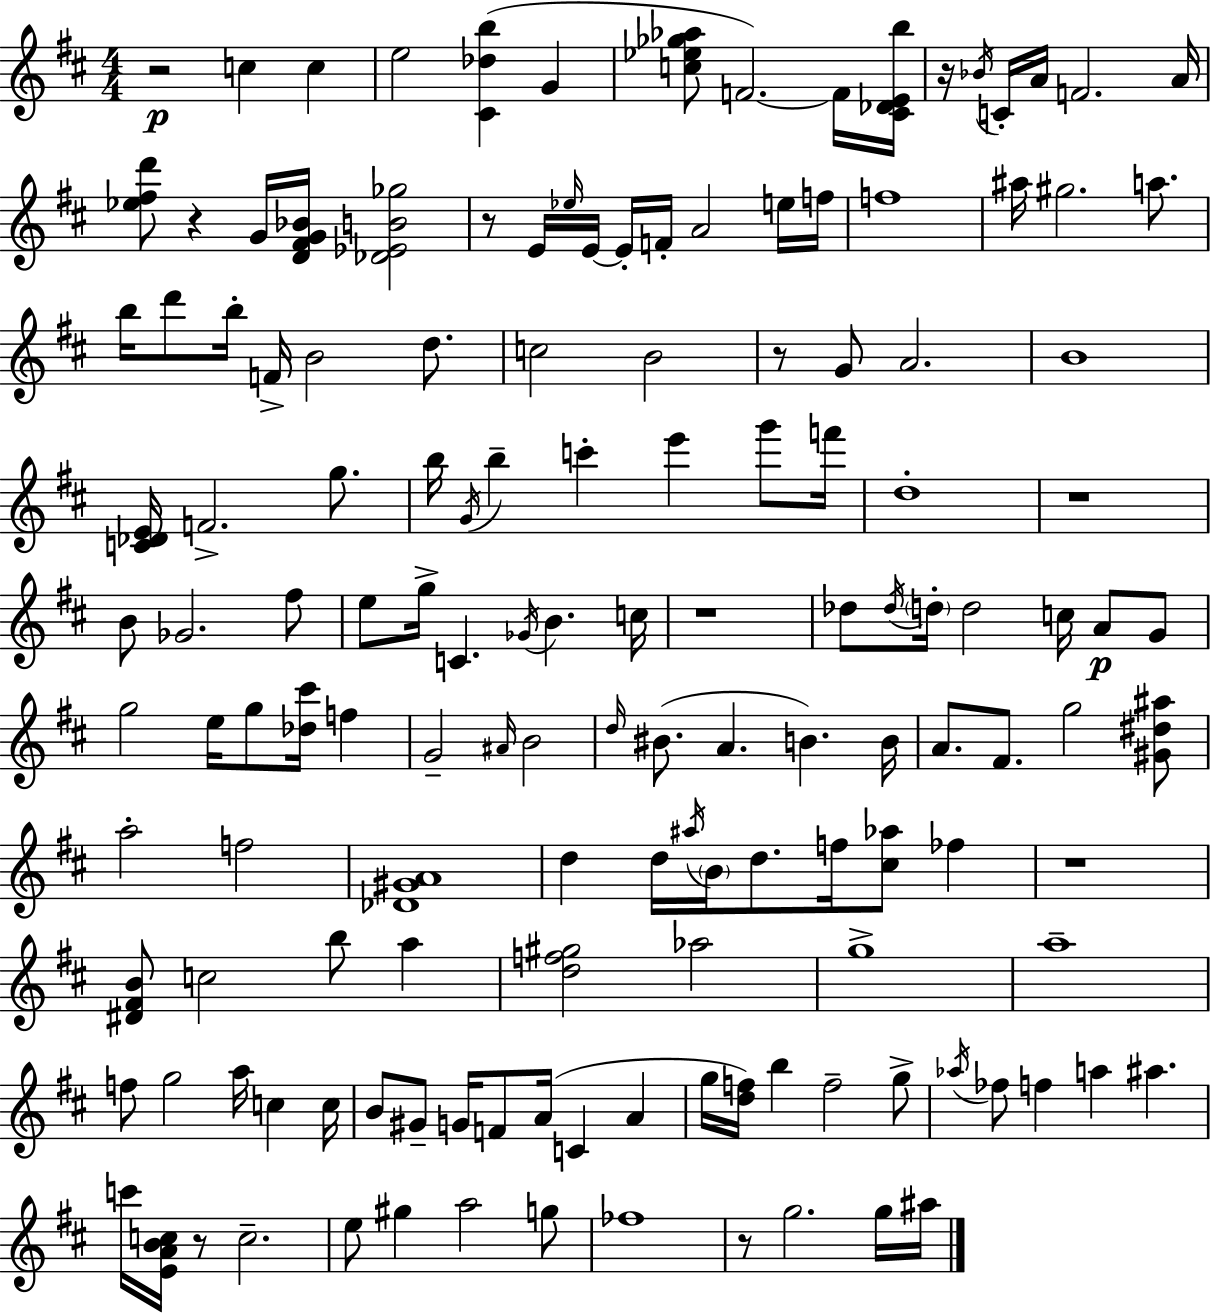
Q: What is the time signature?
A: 4/4